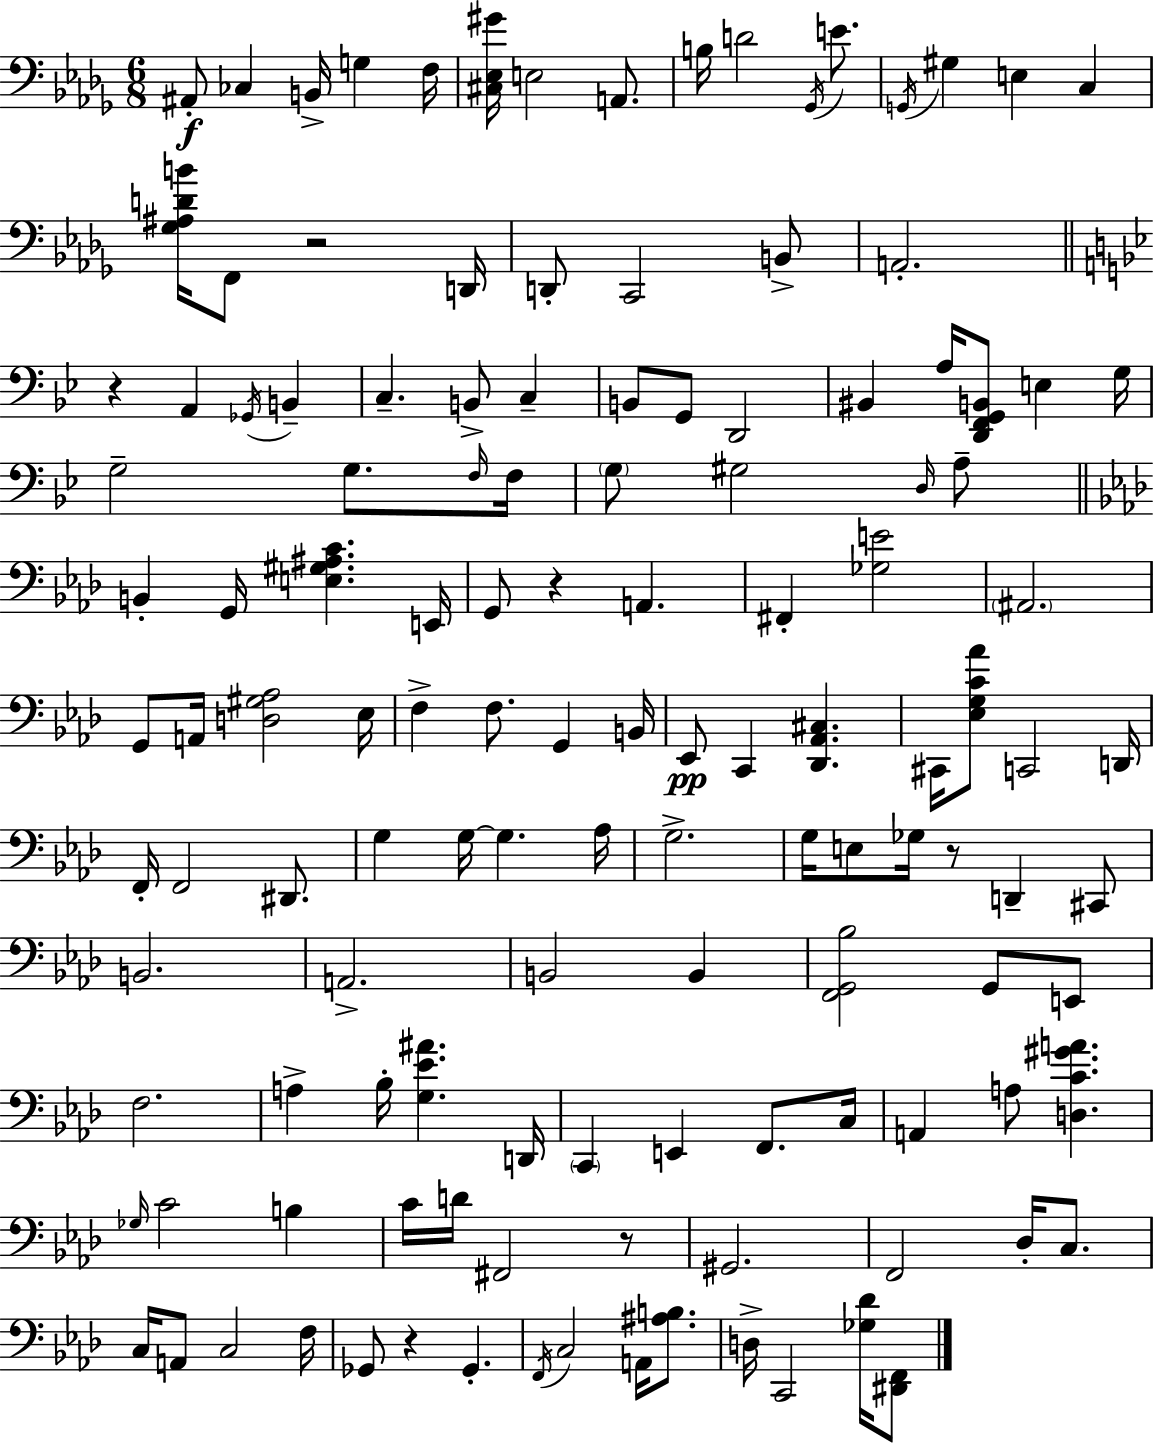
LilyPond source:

{
  \clef bass
  \numericTimeSignature
  \time 6/8
  \key bes \minor
  ais,8-.\f ces4 b,16-> g4 f16 | <cis ees gis'>16 e2 a,8. | b16 d'2 \acciaccatura { ges,16 } e'8. | \acciaccatura { g,16 } gis4 e4 c4 | \break <ges ais d' b'>16 f,8 r2 d,16 | d,8-. c,2 b,8-> | a,2.-. | \bar "||" \break \key g \minor r4 a,4 \acciaccatura { ges,16 } b,4-- | c4.-- b,8-> c4-- | b,8 g,8 d,2 | bis,4 a16 <d, f, g, b,>8 e4 g16 | \break g2-- g8. \grace { f16 } f16 | \parenthesize g8 gis2 \grace { d16 } a8-- | \bar "||" \break \key f \minor b,4-. g,16 <e gis ais c'>4. e,16 | g,8 r4 a,4. | fis,4-. <ges e'>2 | \parenthesize ais,2. | \break g,8 a,16 <d gis aes>2 ees16 | f4-> f8. g,4 b,16 | ees,8\pp c,4 <des, aes, cis>4. | cis,16 <ees g c' aes'>8 c,2 d,16 | \break f,16-. f,2 dis,8. | g4 g16~ g4. aes16 | g2.-> | g16 e8 ges16 r8 d,4-- cis,8 | \break b,2. | a,2.-> | b,2 b,4 | <f, g, bes>2 g,8 e,8 | \break f2. | a4-> bes16-. <g ees' ais'>4. d,16 | \parenthesize c,4 e,4 f,8. c16 | a,4 a8 <d c' gis' a'>4. | \break \grace { ges16 } c'2 b4 | c'16 d'16 fis,2 r8 | gis,2. | f,2 des16-. c8. | \break c16 a,8 c2 f16 | ges,8 r4 ges,4.-. | \acciaccatura { f,16 } c2 a,16 <ais b>8. | d16-> c,2 <ges des'>16 <dis, f,>8 | \break \bar "|."
}